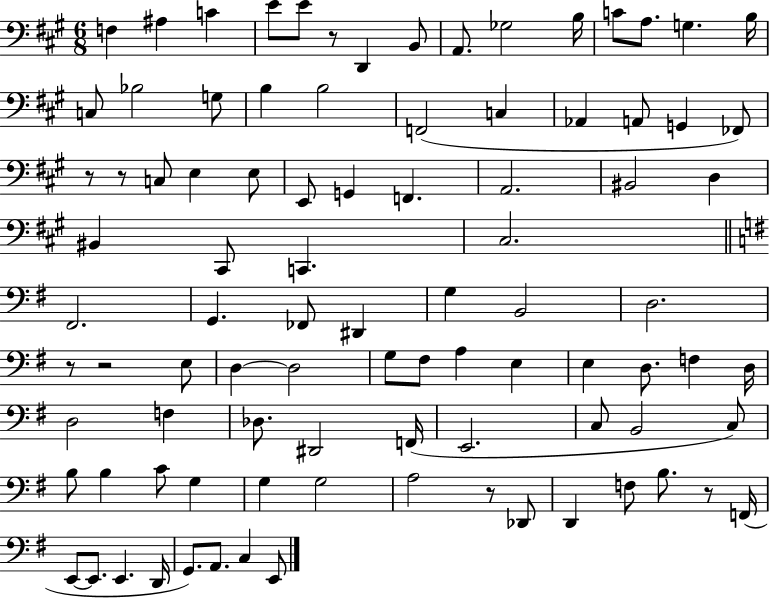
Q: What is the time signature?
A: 6/8